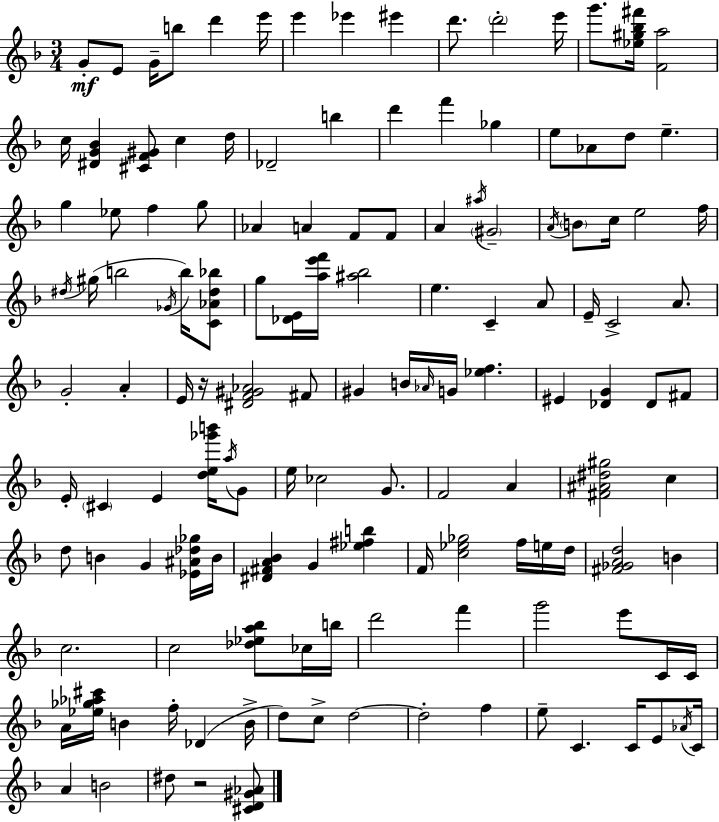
{
  \clef treble
  \numericTimeSignature
  \time 3/4
  \key f \major
  g'8-.\mf e'8 g'16-- b''8 d'''4 e'''16 | e'''4 ees'''4 eis'''4 | d'''8. \parenthesize d'''2-. e'''16 | g'''8. <ees'' gis'' bes'' fis'''>16 <f' a''>2 | \break c''16 <dis' g' bes'>4 <cis' f' gis'>8 c''4 d''16 | des'2-- b''4 | d'''4 f'''4 ges''4 | e''8 aes'8 d''8 e''4.-- | \break g''4 ees''8 f''4 g''8 | aes'4 a'4 f'8 f'8 | a'4 \acciaccatura { ais''16 } \parenthesize gis'2-- | \acciaccatura { a'16 } \parenthesize b'8 c''16 e''2 f''16 | \break \acciaccatura { dis''16 } gis''16( b''2 \acciaccatura { ges'16 } b''16) <c' aes' dis'' bes''>8 | g''8 <des' e'>16 <a'' e''' f'''>16 <ais'' bes''>2 | e''4. c'4-- a'8 | e'16-- c'2-> a'8. | \break g'2-. a'4-. | e'16 r16 <dis' f' gis' aes'>2 fis'8 | gis'4 b'16 \grace { aes'16 } g'16 <ees'' f''>4. | eis'4 <des' g'>4 des'8 fis'8 | \break e'16-. \parenthesize cis'4 e'4 <d'' e'' ges''' b'''>16 \acciaccatura { a''16 } g'8 | e''16 ces''2 g'8. | f'2 a'4 | <fis' ais' dis'' gis''>2 c''4 | \break d''8 b'4 g'4 <ees' ais' des'' ges''>16 b'16 | <dis' fis' a' bes'>4 g'4 <ees'' fis'' b''>4 | f'16 <c'' ees'' ges''>2 f''16 e''16 d''16 | <fis' ges' a' d''>2 b'4 | \break c''2. | c''2 <des'' ees'' a'' bes''>8 ces''16 b''16 | d'''2 f'''4 | g'''2 e'''8 c'16 c'16 | \break a'16 <ees'' ges'' aes'' cis'''>16 b'4 f''16-. des'4( b'16-> | d''8) c''8-> d''2~ | d''2-. f''4 | e''8-- c'4. c'16 e'8 \acciaccatura { aes'16 } c'16 | \break a'4 b'2 | dis''8 r2 <cis' d' gis' aes'>8 | \bar "|."
}